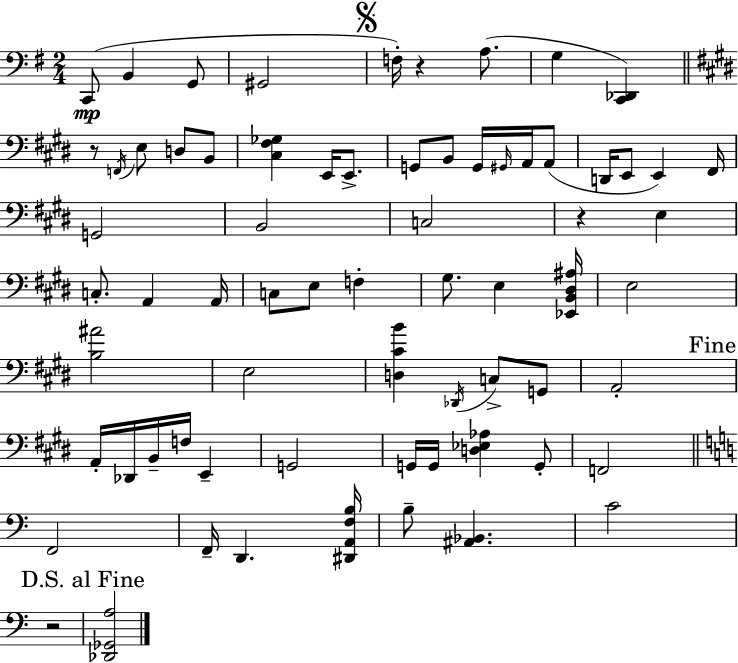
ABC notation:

X:1
T:
M:2/4
L:1/8
K:G clef=bass
(!mp!C,, B,,2 G,, | ^G,,4 !segno!| .=F,/2) z2 (A,3/2 | G,2 [C,,_D,,]2) ||
K:E clef=bass
z {/=F,,/2} E, =D, B,, | [C,F,_G,]2 E,,/2 !accent!E,,3/2 | =G,, B,, =G,,/2 {^G,,/2} A,,/2 (A,, | =D,,/2 E,, E,,2) F,,/2 |
=G,,4 | B,,4 | =C,4 | z2 E,2 |
.=C,3/2 A,,2 A,,/2 | =C, E, .=F,2 | G,3/2 E,2 [_E,,B,,D,^A,]/2 | E,4 |
[B,^A]4 | E,4 | [=D,CB]2 {/_D,,/2} !accent!=C, =G,, | .A,,4 "^Fine"|
.A,,/2 _D,,/2 !tenuto!B,,/2 =F,/2 !tenuto!E,,2 | =G,,4 | =G,,/2 =G,,/2 [=D,_E,_A,]2 .=G,, | =F,,4 ||
K:C clef=bass
F,,4 | !tenuto!F,,/2 D,,3 [^D,,A,,F,B,]/2 | !tenuto!B, [^A,,_B,,]3 | C4 |
z4 | [_D,,_G,,A,]4 "^D.S. al Fine"|]